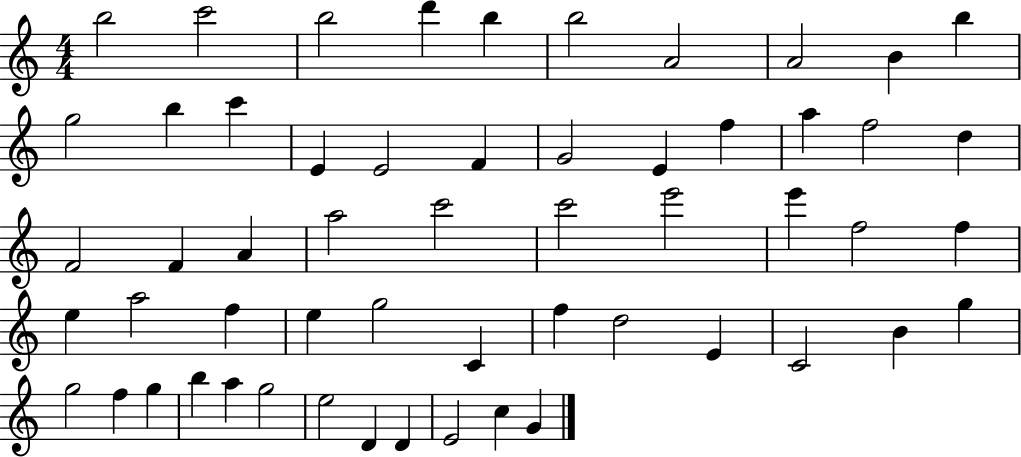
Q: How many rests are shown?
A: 0